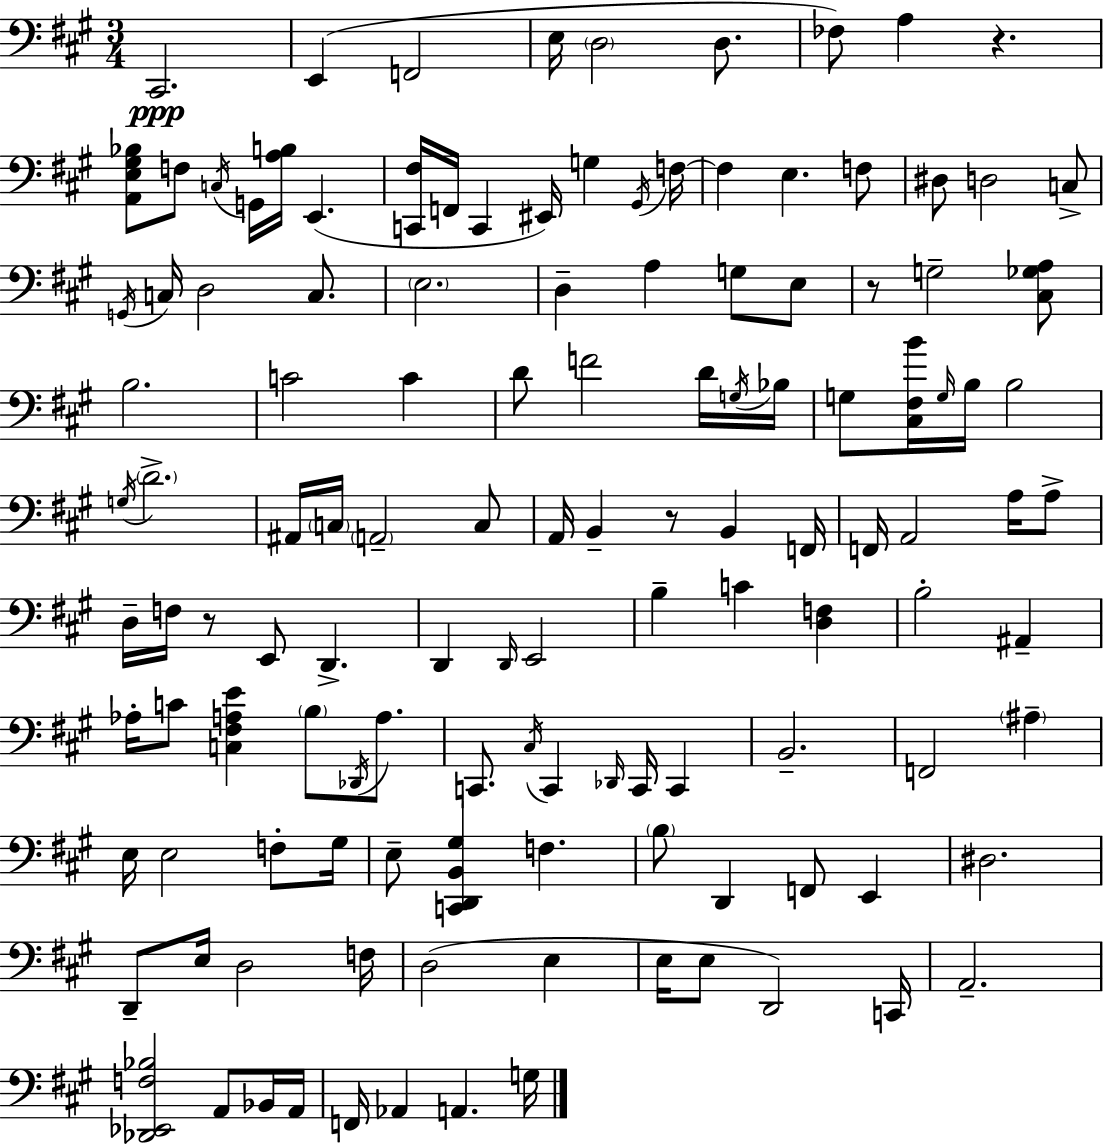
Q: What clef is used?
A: bass